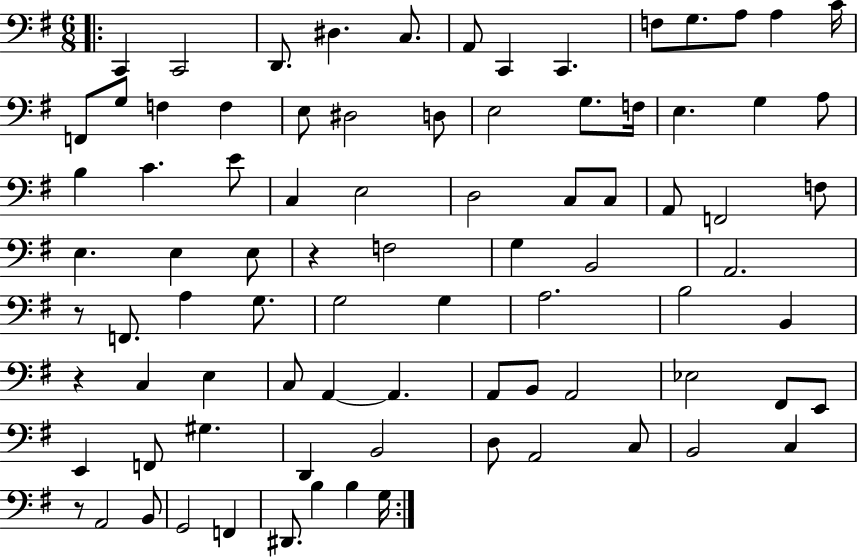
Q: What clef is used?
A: bass